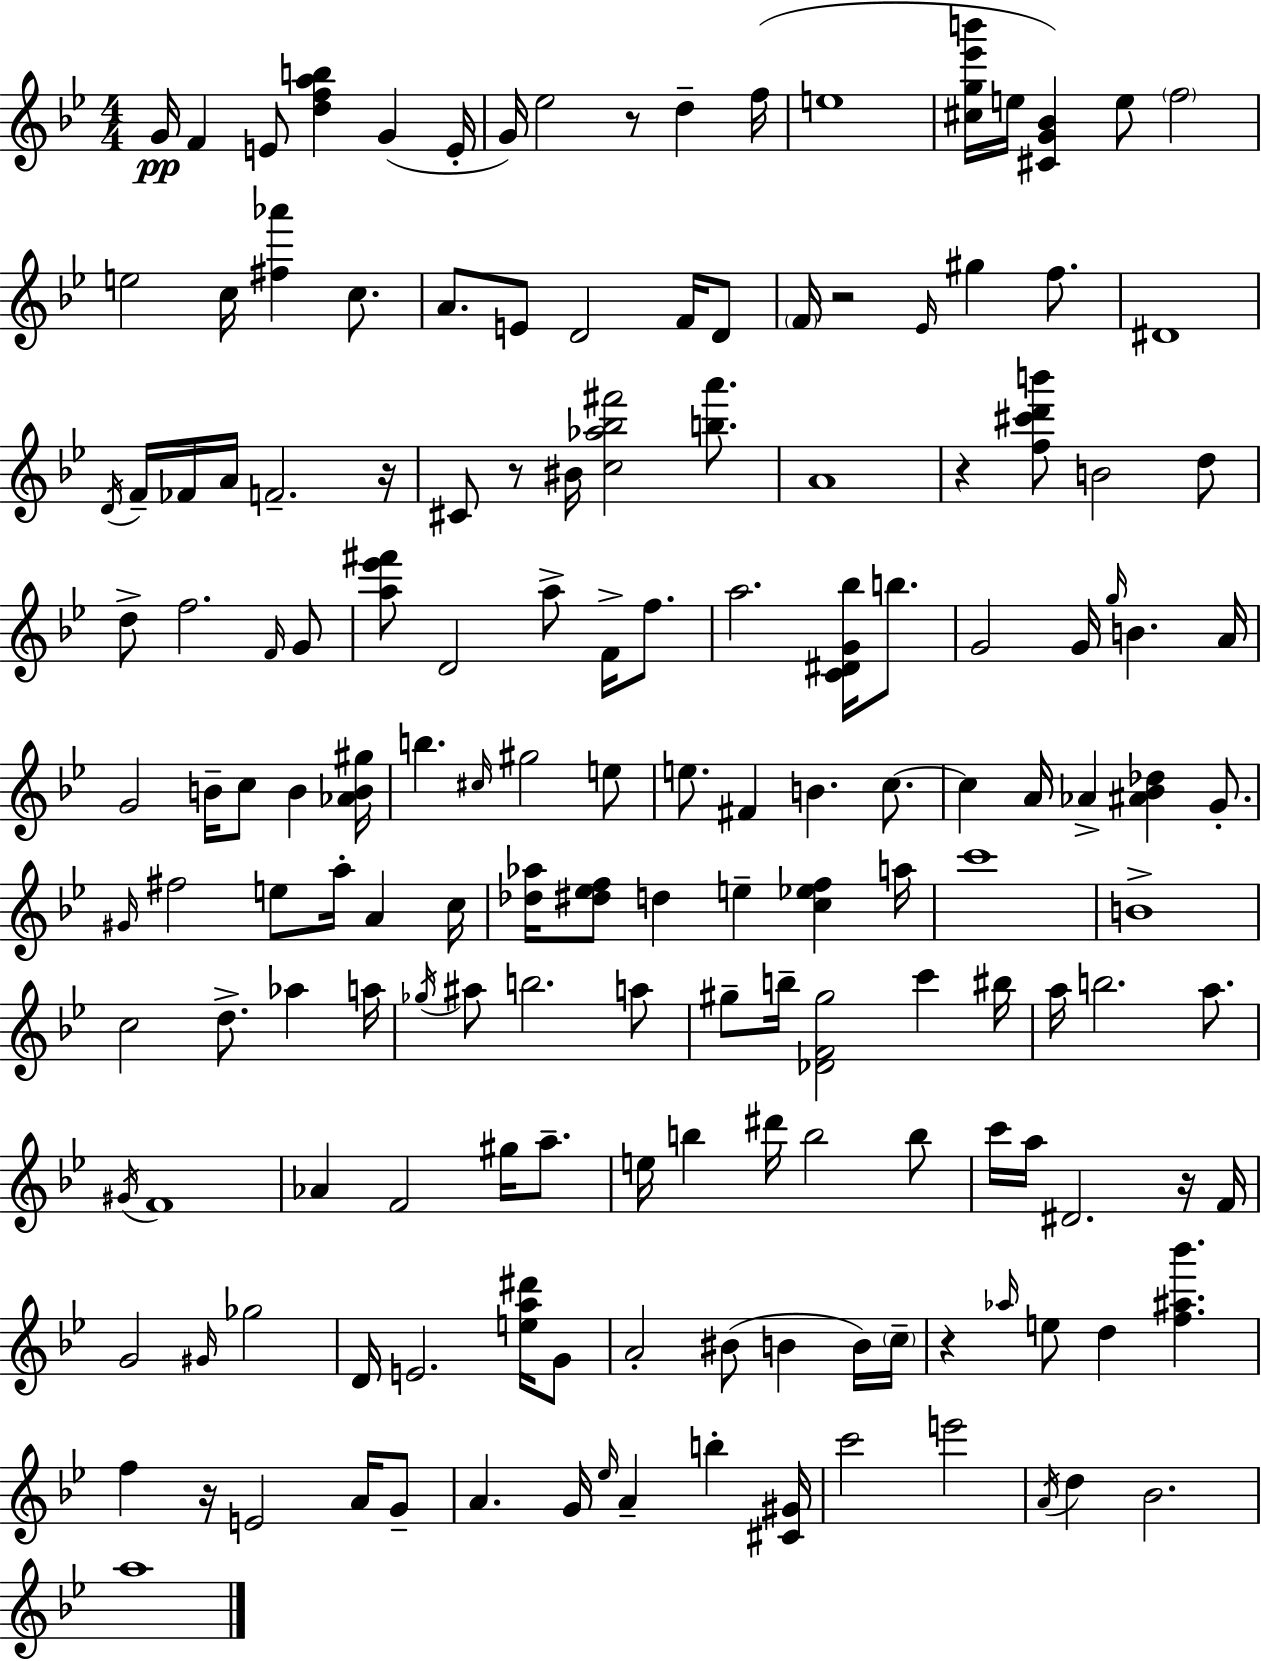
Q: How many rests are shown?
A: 8